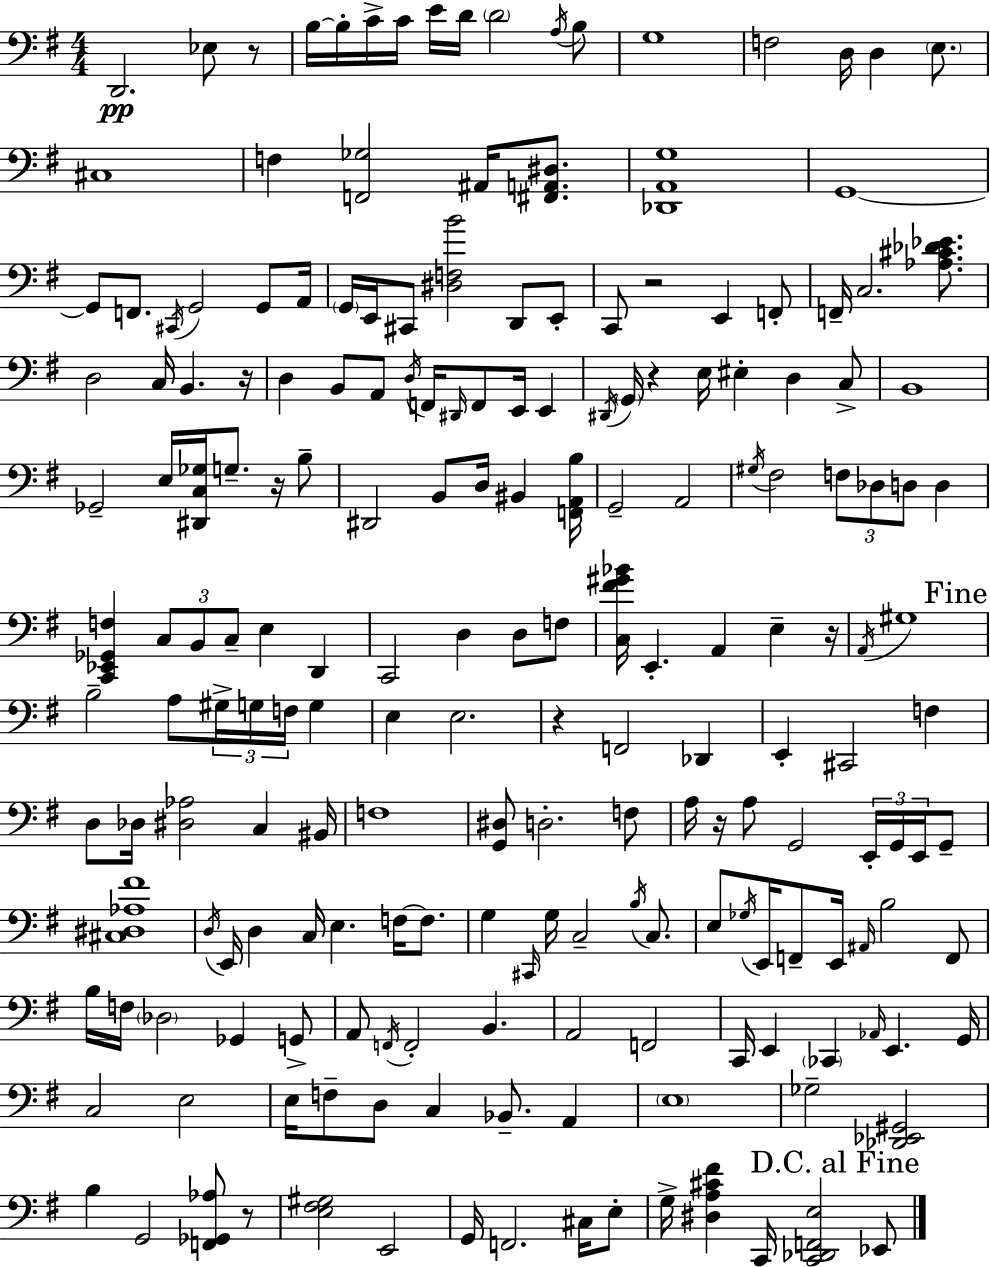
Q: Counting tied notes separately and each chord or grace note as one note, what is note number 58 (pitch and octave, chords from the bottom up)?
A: D3